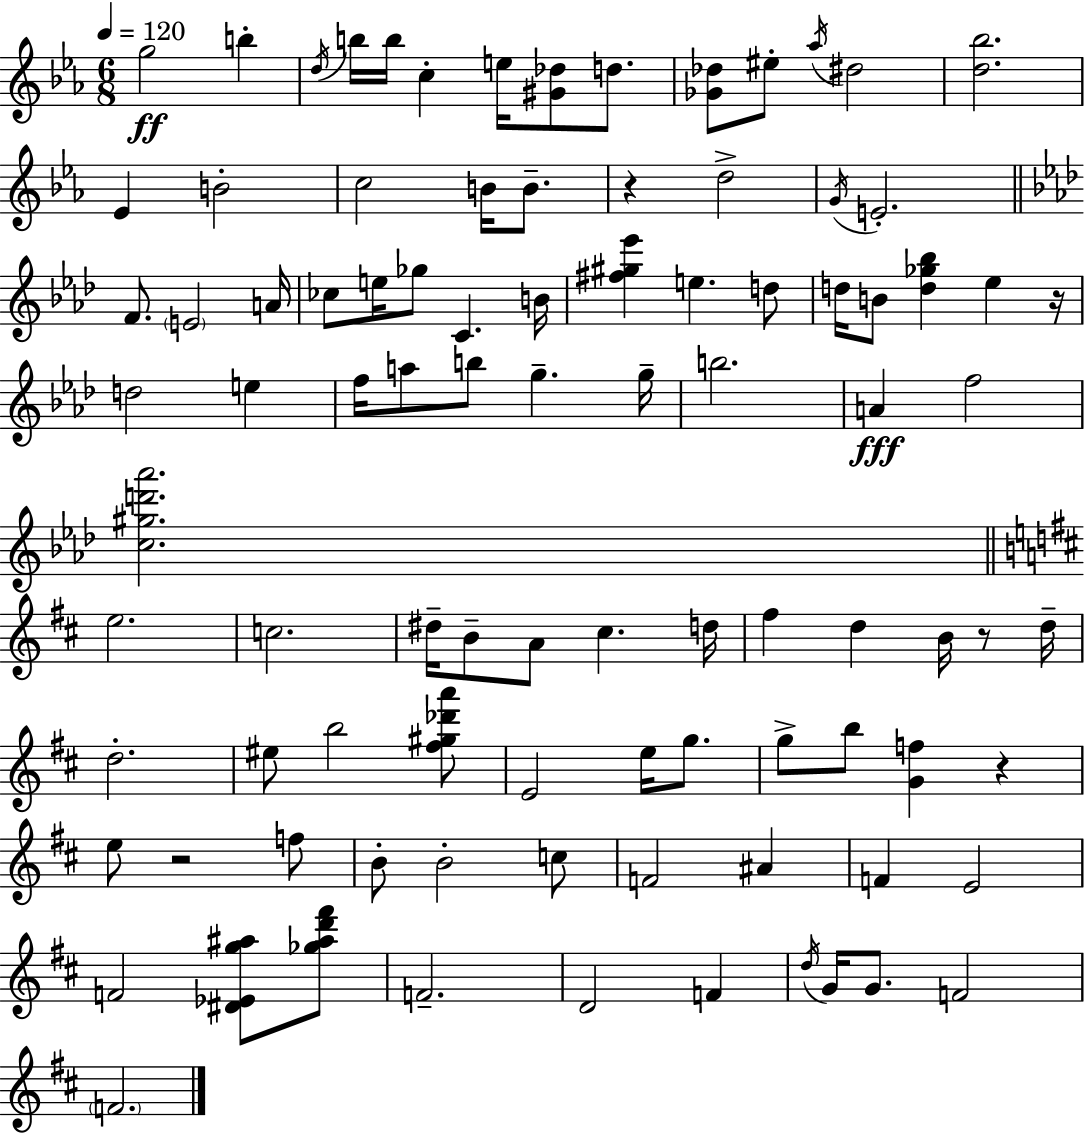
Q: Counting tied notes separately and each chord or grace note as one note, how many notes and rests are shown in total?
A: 94